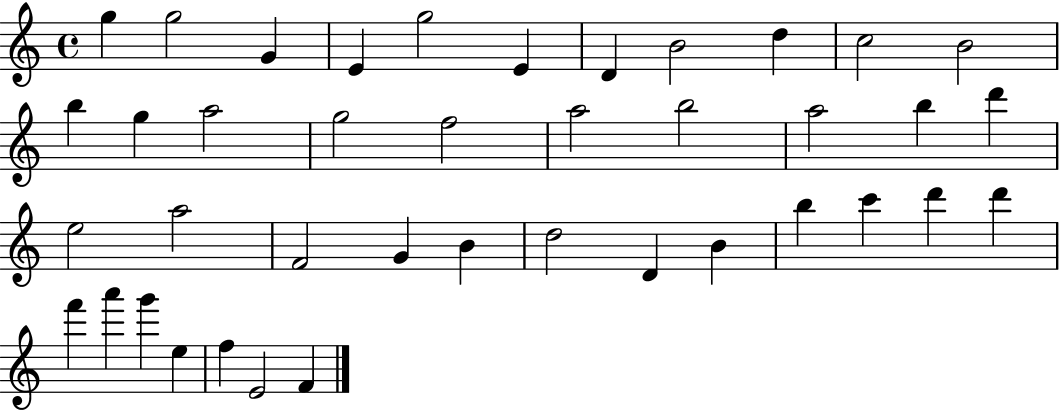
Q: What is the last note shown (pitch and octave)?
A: F4